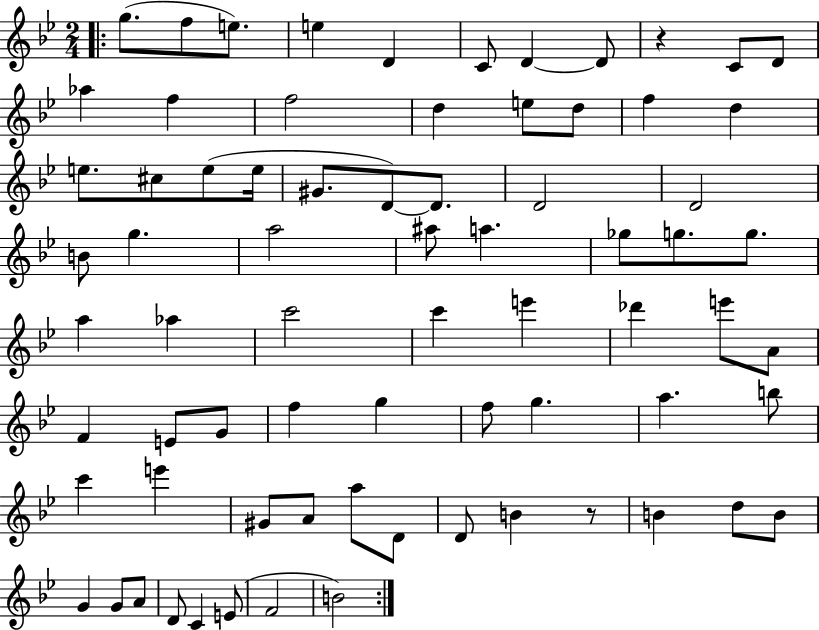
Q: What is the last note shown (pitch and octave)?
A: B4